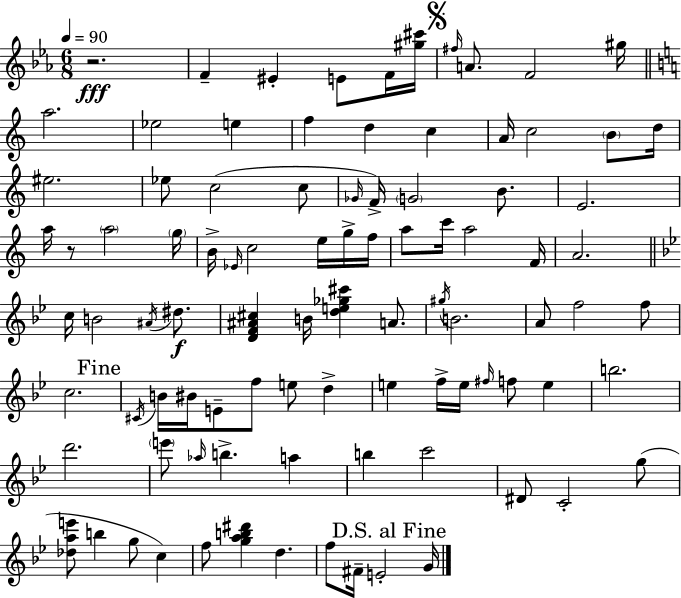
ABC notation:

X:1
T:
M:6/8
L:1/8
Q:1/4=90
K:Cm
!fff!z6 | !tenuto!F2 .^E2 =E F/2 [^g^c']/2 !segno!| {^f/2} =A3/2 =F4 ^g/2 ||
K:Am
a6 | _e4 =e2 | f2 d2 c2 | A/2 c4 B d/2 |
^e6 | _e (c4 c | {_G/2} !accent!F/2) =G4 B3/2 | E6 |
a/2 z a4 g/2 | !accent!B/2 {_E/2} c4 =e/2 !accent!g/2 f/2 | a c'/2 a4 F/2 | A6 ||
K:Gm
c/2 =B4 {/^A/2} !f!^d3/2 | [DF^A^c]2 =B/2 [d=e_g^c']2 =A3/2 | {/^g/2} =B6 | A f4 f |
c6 "^Fine"| {/^C/2} =B/2 ^B/2 !tenuto!=E f =e !accent!d2 | =e2 !accent!f/2 =e/2 {^f/2} =f =e2 | =b6 |
d'6 | =e' {_a/2} !accent!=b3 =a2 | =b2 c'4 | ^D .C4 (g |
[_da=e'] =b2 g c2) | f [ga=b^d']2 =d3 | f !tenuto!^F/2 .=E4 G/2 "^D.S. al Fine"|]